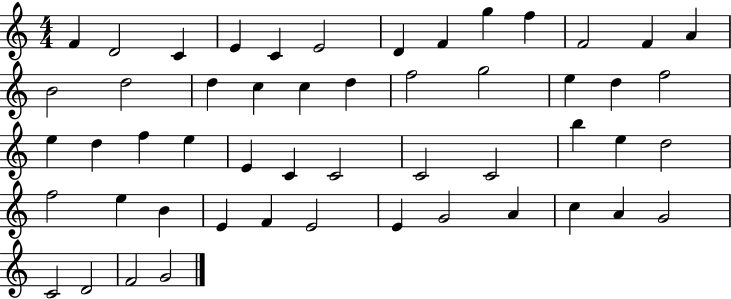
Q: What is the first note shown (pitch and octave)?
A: F4